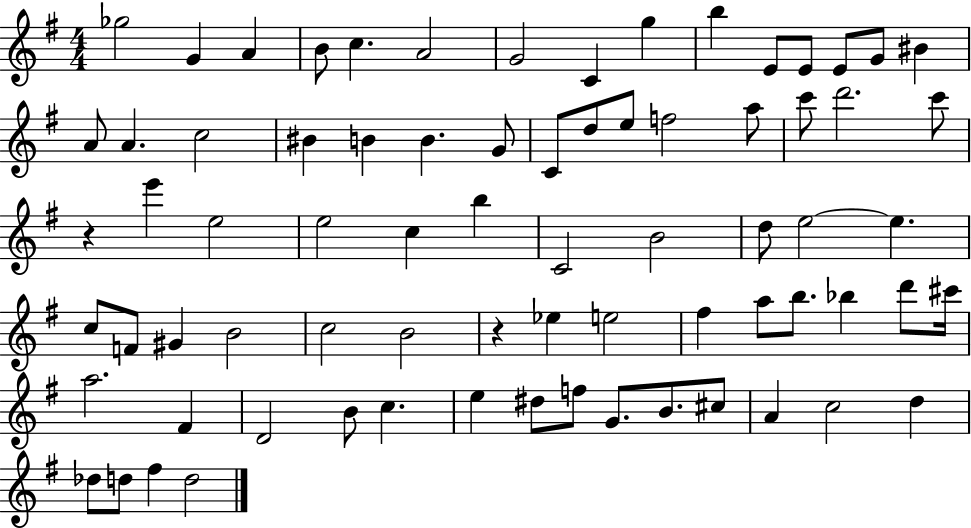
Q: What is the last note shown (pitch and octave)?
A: D5